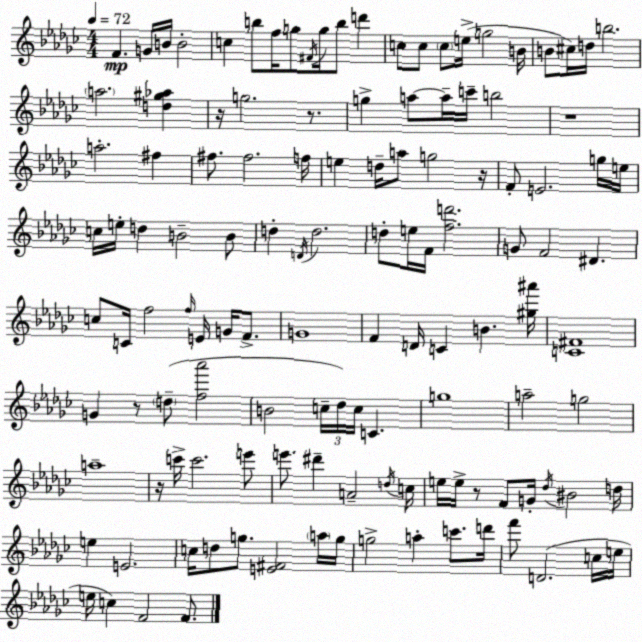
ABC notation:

X:1
T:
M:4/4
L:1/8
Q:1/4=72
K:Ebm
!mp!F3 =G/2 =B/2 .=B4 | =c2 =b f/2 =g {/^F/2} =g/2 =b =d'2 | =c =c =c (!accent!=e/2 =g4 =B/2 | =B ^c/2) =d/2 =b6 |
=a6 [=d^g_a]2 | z/2 =g6 z3/2 | !accent!=g2 =a- !tenuto!=a/2 !tenuto!=c'/2 =b4 | z8 |
.=a6 ^f2 | ^f3/2 ^f6 =f/2 | =e2 !tenuto!=d/2 =a =g4 z/2 | .F =E6 =g/2 =e/2 |
=c/2 .=e/2 =d2 !tenuto!=B4 =B | .=d2 {/=D/2} =d6 | .=d =e/2 F/2 [f=d']6 | =G F4 ^D3 |
=c =C/2 f4 {f/2} =E/2 =G/2 !accent!F3/2 | =G8 | F2 =D/2 =C2 =B3 [^g^a']/2 | [=C^F]8 |
=G2 z (!tenuto!=d [fa']4 | =B4 (3!tenuto!=c/2 d/2) =c/2 =C3 | =g8 | !tenuto!=a4 =g4 |
!tenuto!=a8 | z/2 !accent!=c'/2 =c'6 =e' | =e'3/2 !tenuto!^d'2 !tenuto!=A4 {/=d/2} =c/2 | =e/2 !accent!=e/2 z F .=G/2 {/d/2} ^B4 =d/2 |
=e2 =E6 | =c/2 =d =g3/2 [=E^F]4 =a/2 =g/2 | !accent!=g4 .=a2 =c'3/2 =d'/2 | f' (=D6 =c/2 =e/2 |
=e/2 =c2) F4 F3/2 |]